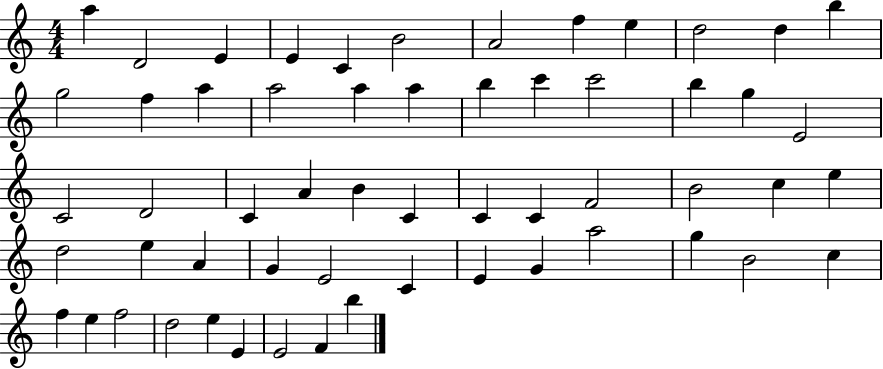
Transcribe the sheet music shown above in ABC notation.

X:1
T:
M:4/4
L:1/8
K:C
a2 D4 E2 | E2 C2 B4 | A4 f2 e2 | d4 d2 b2 |
g4 f2 a2 | a4 a2 a2 | b2 c'2 c'4 | b2 g2 E4 |
C4 D4 | C2 A2 B2 C2 | C2 C2 F4 | B4 c2 e2 |
d4 e2 A2 | G2 E4 C2 | E2 G2 a4 | g2 B4 c2 |
f2 e2 f4 | d4 e2 E2 | E4 F2 b2 |]